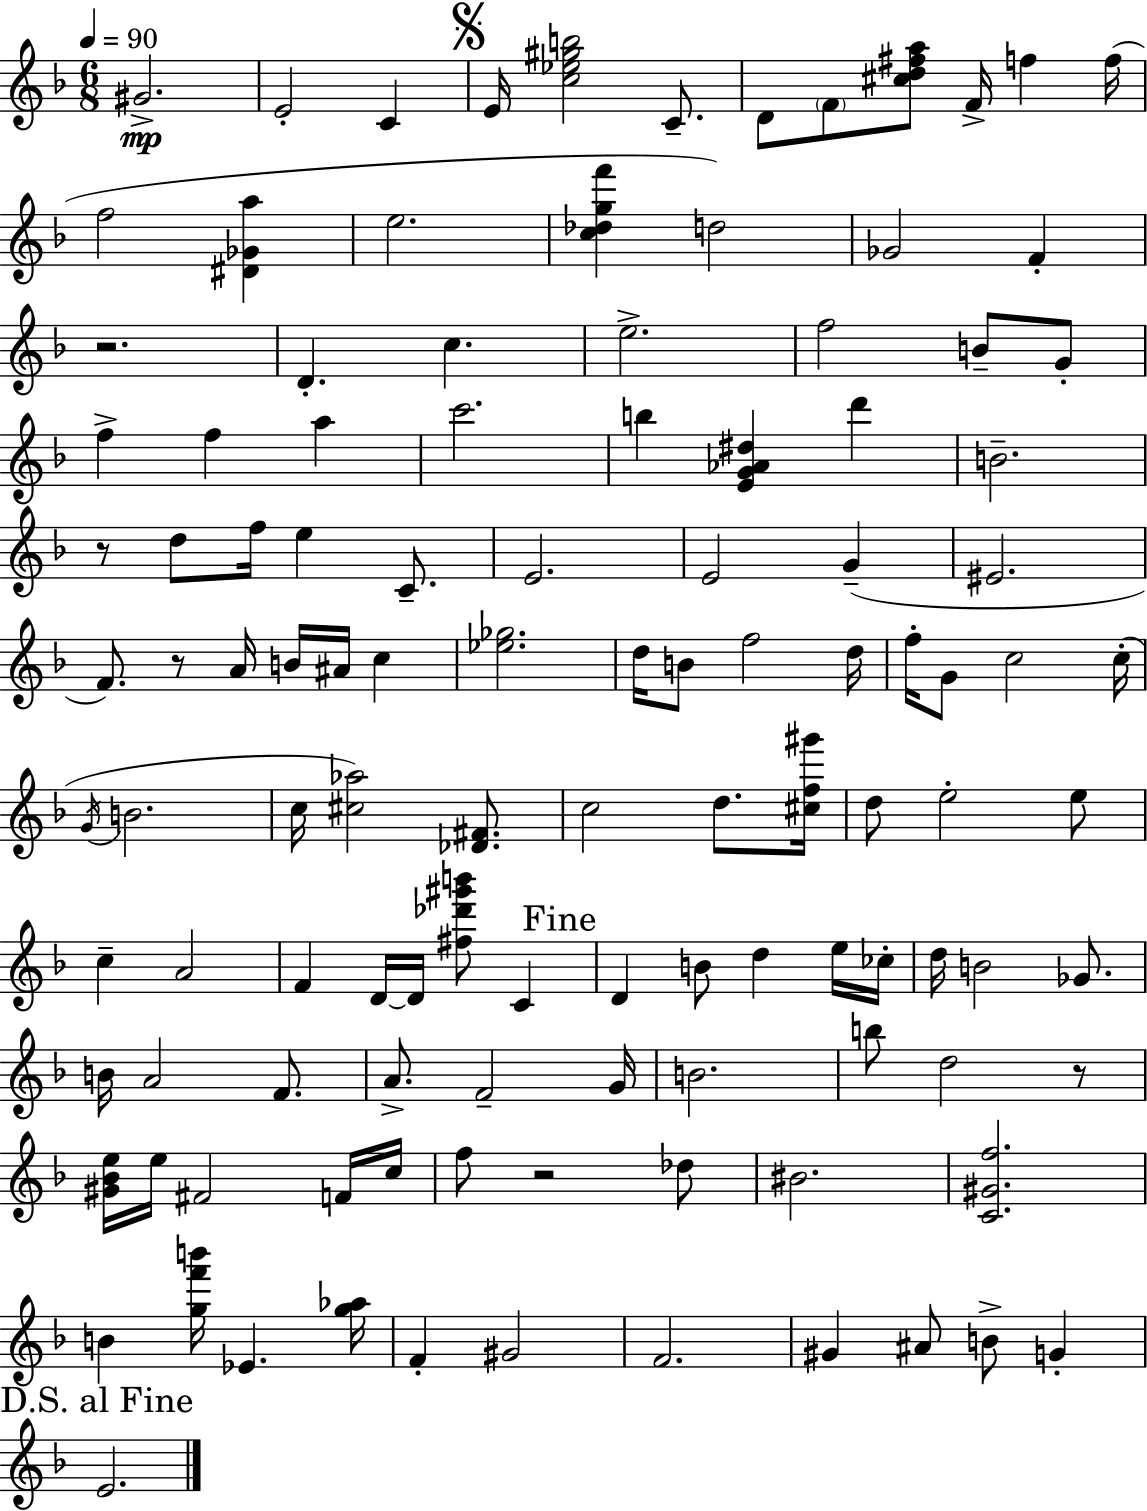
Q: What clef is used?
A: treble